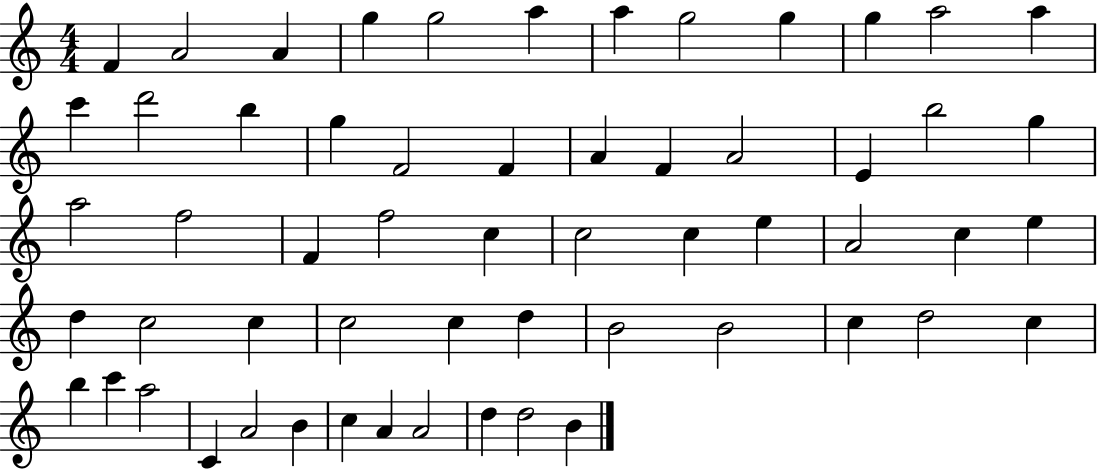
F4/q A4/h A4/q G5/q G5/h A5/q A5/q G5/h G5/q G5/q A5/h A5/q C6/q D6/h B5/q G5/q F4/h F4/q A4/q F4/q A4/h E4/q B5/h G5/q A5/h F5/h F4/q F5/h C5/q C5/h C5/q E5/q A4/h C5/q E5/q D5/q C5/h C5/q C5/h C5/q D5/q B4/h B4/h C5/q D5/h C5/q B5/q C6/q A5/h C4/q A4/h B4/q C5/q A4/q A4/h D5/q D5/h B4/q